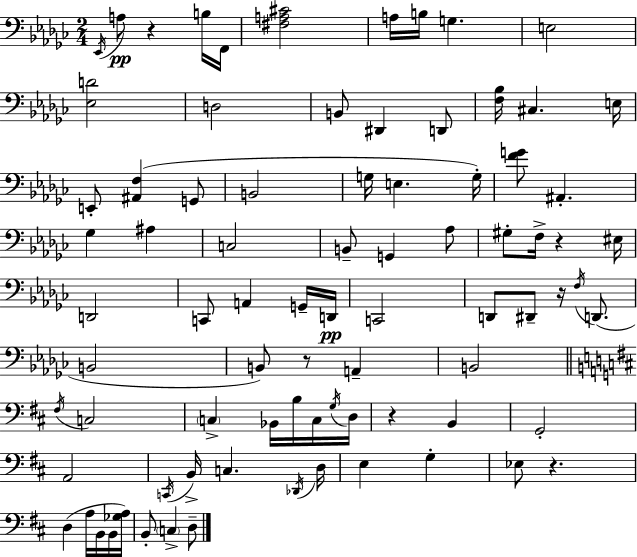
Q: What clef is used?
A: bass